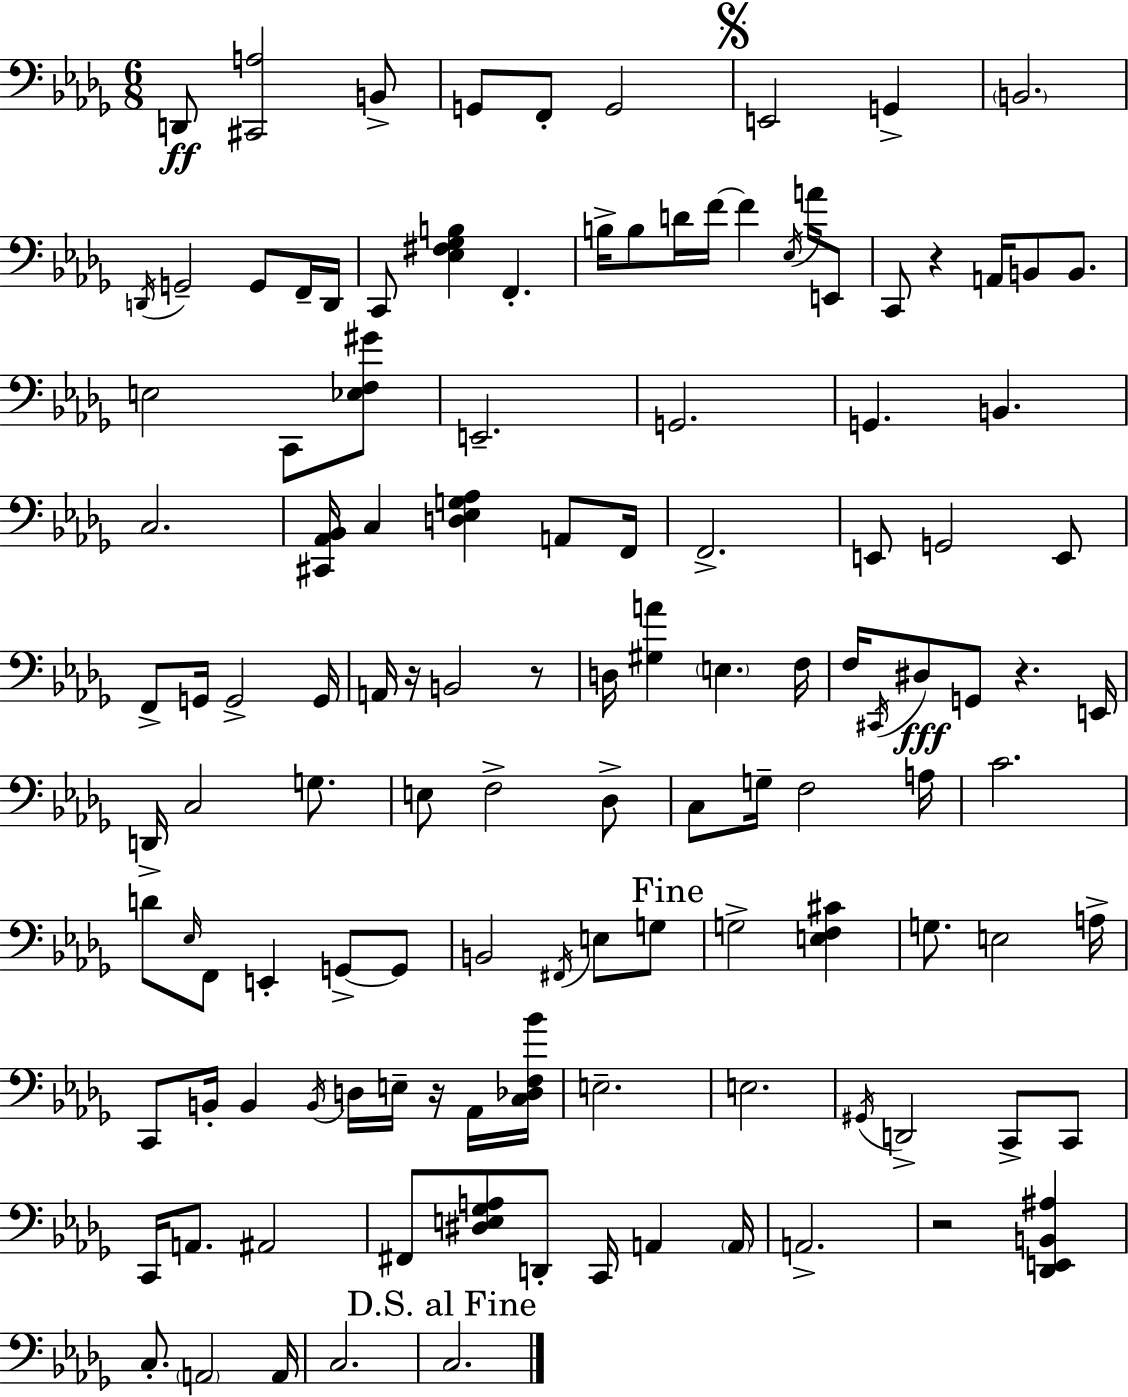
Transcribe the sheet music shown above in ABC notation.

X:1
T:
M:6/8
L:1/8
K:Bbm clef=bass
!ff!=D,, [^C,,=A,]4 !accent!=B,, | =G,, .F,, =G,,4 !segno!| =E,,4 !accent!=G,,2 | =B,,6 |
{/=D,,/2} !tenuto!=G,,4 =G,, !tenuto!F,,/2 =D,,/2 | C,, [E,^F,G,=B,]2 .=F,,3 | !accent!=B,/2 =B, =D/2 F/2- F2 {/E,/2} =A/2 =E,, | C,, z2 =A,,/2 =B,, =B,,3/2 |
=E,4 C,, [_E,F,^G] | !tenuto!=E,,6 | =G,,6 | =G,,3 =B,,3 |
C,6 | [^C,,A,,B,,]/2 =C,2 [=D,E,=G,A,]2 =A,, F,,/2 | !accent!F,,6 | =E,, =G,,4 =E,, |
!accent!F,, =G,,/2 !accent!=G,,4 =G,,/2 | =A,,/2 z/2 =B,,4 z | =D,/2 [^G,=A]2 =E,3 F,/2 | F,/2 {/^C,,/2} !fff!^D, =G,, z3 =E,,/2 |
!accent!=D,,/2 C,4 =G,3/2 | =E, !accent!F,4 !accent!D, | C, !tenuto!=G,/2 F,4 =A,/2 | C6 |
=D {E,/2} F,, .=E,,2 !accent!=G,,- =G,, | =B,,4 {/^F,,/2} =E, =G, "^Fine"| !accent!=G,4 [=E,F,^C]2 | =G,3/2 =E,4 !accent!=A,/2 |
C,, .=B,,/2 =B,,2 {/=B,,/2} =D,/2 !tenuto!=E,/2 z/2 A,,/2 [C,_D,F,_B]/2 | !tenuto!=E,6 | =E,6 | {/^G,,/2} !accent!=D,,4 !accent!C,, C,, |
C,,/2 =A,,3/2 ^A,,4 | ^F,, [^D,=E,G,=A,] .=D,, C,,/2 =A,,2 =A,,/2 | !accent!=A,,6 | z4 [D,,=E,,=B,,^A,]2 |
.C,3/2 =A,,4 =A,,/2 | C,6 | C,6 "^D.S. al Fine"|]